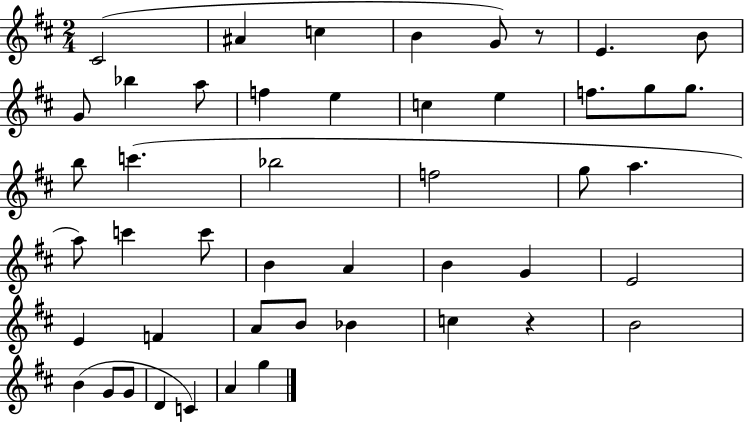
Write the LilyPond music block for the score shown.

{
  \clef treble
  \numericTimeSignature
  \time 2/4
  \key d \major
  cis'2( | ais'4 c''4 | b'4 g'8) r8 | e'4. b'8 | \break g'8 bes''4 a''8 | f''4 e''4 | c''4 e''4 | f''8. g''8 g''8. | \break b''8 c'''4.( | bes''2 | f''2 | g''8 a''4. | \break a''8) c'''4 c'''8 | b'4 a'4 | b'4 g'4 | e'2 | \break e'4 f'4 | a'8 b'8 bes'4 | c''4 r4 | b'2 | \break b'4( g'8 g'8 | d'4 c'4) | a'4 g''4 | \bar "|."
}